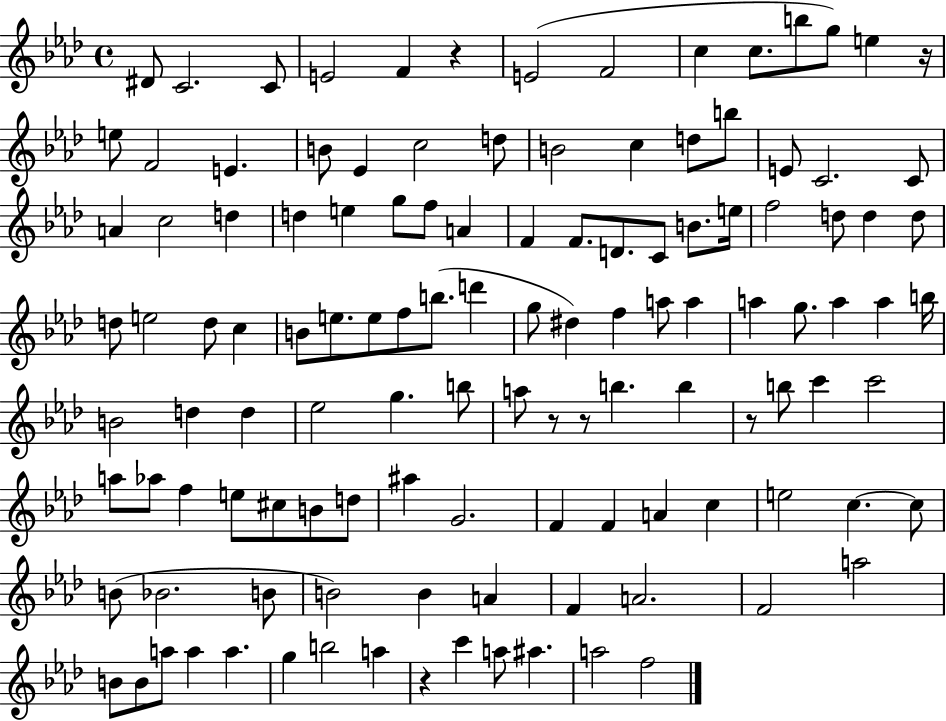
{
  \clef treble
  \time 4/4
  \defaultTimeSignature
  \key aes \major
  dis'8 c'2. c'8 | e'2 f'4 r4 | e'2( f'2 | c''4 c''8. b''8 g''8) e''4 r16 | \break e''8 f'2 e'4. | b'8 ees'4 c''2 d''8 | b'2 c''4 d''8 b''8 | e'8 c'2. c'8 | \break a'4 c''2 d''4 | d''4 e''4 g''8 f''8 a'4 | f'4 f'8. d'8. c'8 b'8. e''16 | f''2 d''8 d''4 d''8 | \break d''8 e''2 d''8 c''4 | b'8 e''8. e''8 f''8 b''8.( d'''4 | g''8 dis''4) f''4 a''8 a''4 | a''4 g''8. a''4 a''4 b''16 | \break b'2 d''4 d''4 | ees''2 g''4. b''8 | a''8 r8 r8 b''4. b''4 | r8 b''8 c'''4 c'''2 | \break a''8 aes''8 f''4 e''8 cis''8 b'8 d''8 | ais''4 g'2. | f'4 f'4 a'4 c''4 | e''2 c''4.~ c''8 | \break b'8( bes'2. b'8 | b'2) b'4 a'4 | f'4 a'2. | f'2 a''2 | \break b'8 b'8 a''8 a''4 a''4. | g''4 b''2 a''4 | r4 c'''4 a''8 ais''4. | a''2 f''2 | \break \bar "|."
}